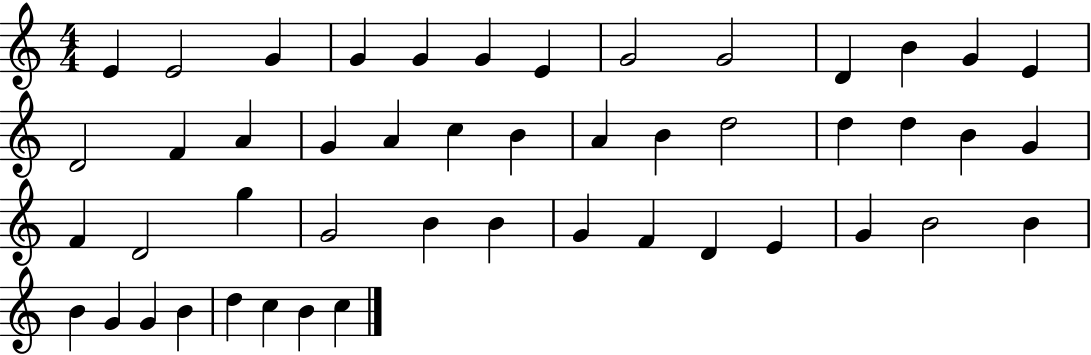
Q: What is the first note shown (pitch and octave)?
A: E4